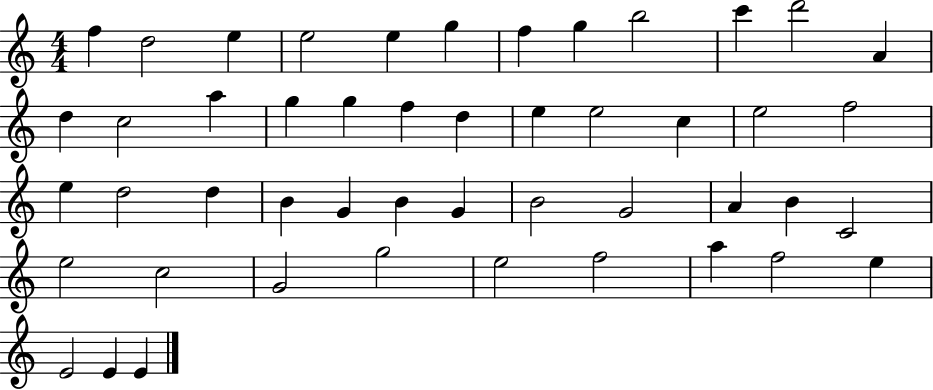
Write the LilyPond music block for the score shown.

{
  \clef treble
  \numericTimeSignature
  \time 4/4
  \key c \major
  f''4 d''2 e''4 | e''2 e''4 g''4 | f''4 g''4 b''2 | c'''4 d'''2 a'4 | \break d''4 c''2 a''4 | g''4 g''4 f''4 d''4 | e''4 e''2 c''4 | e''2 f''2 | \break e''4 d''2 d''4 | b'4 g'4 b'4 g'4 | b'2 g'2 | a'4 b'4 c'2 | \break e''2 c''2 | g'2 g''2 | e''2 f''2 | a''4 f''2 e''4 | \break e'2 e'4 e'4 | \bar "|."
}